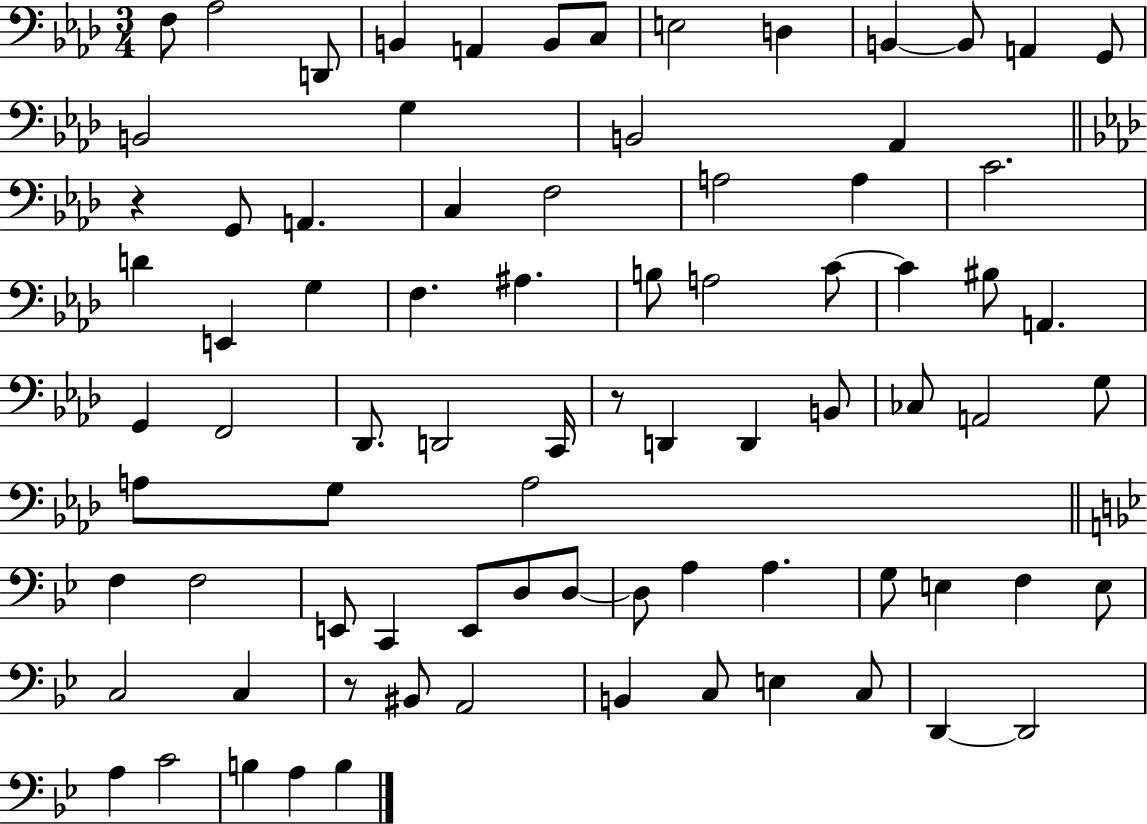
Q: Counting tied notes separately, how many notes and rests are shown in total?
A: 81